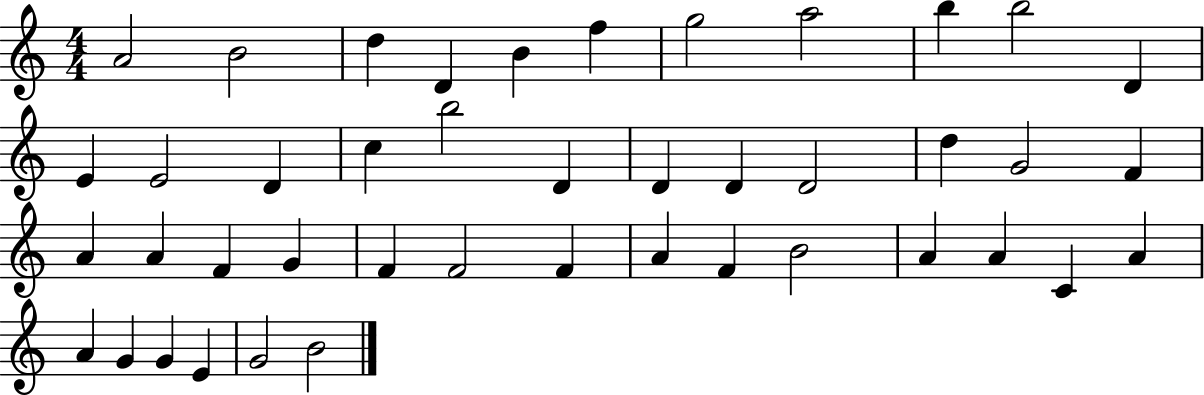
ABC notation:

X:1
T:
M:4/4
L:1/8
K:C
A4 B4 | d2 D2 B2 f2 | g4 a4 | b2 b4 D2 |
E2 E4 D2 | c2 b4 D2 | D2 D2 D4 | d2 G4 F2 |
A2 A2 F2 G2 | F2 F4 F2 | A2 F2 B4 | A2 A2 C2 A2 |
A2 G2 G2 E2 | G4 B4 |]